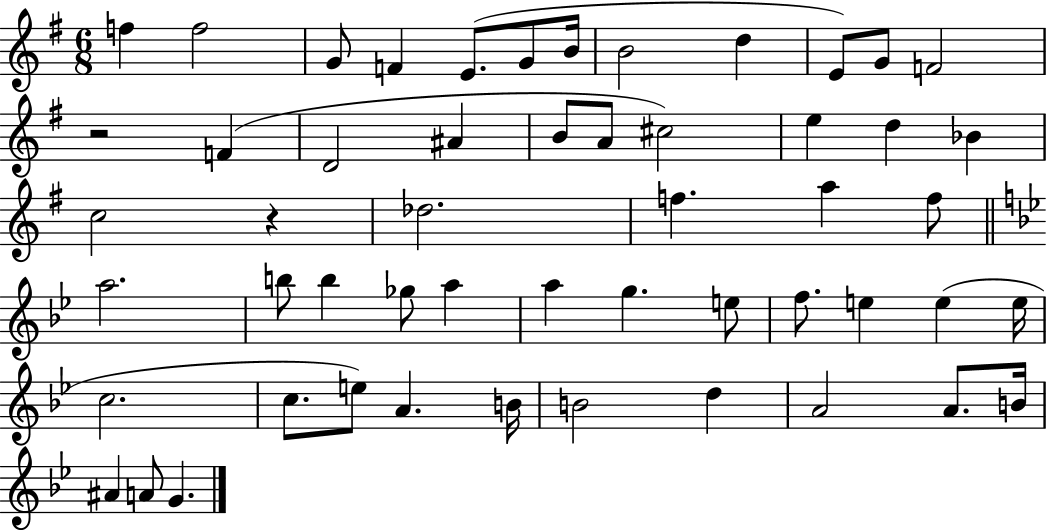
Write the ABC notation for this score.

X:1
T:
M:6/8
L:1/8
K:G
=f2 =f4 | G =F2 (E3/2 G B/2 | B4 d2 | E) G =F4 |
z4 (=F2 | D4 ^A2 | B A ^c4) | e2 d2 _B2 |
c4 z2 | _d6 | =f3 a2 =f ||
K:Bb
a6 | =b =b2 _g a2 | a2 g3 =e | f3/2 =e2 (=e2 =e/2 |
c6 | c3/2 =e) A3 =B/2 | =B4 d2 | A4 A3/2 =B/2 |
^A2 =A G3 |]